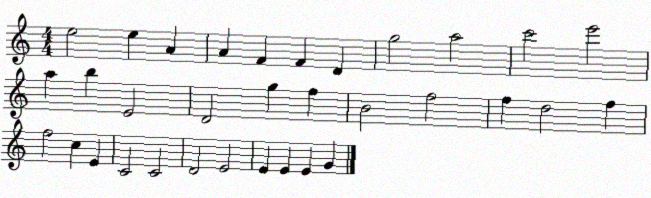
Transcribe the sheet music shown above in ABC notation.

X:1
T:
M:4/4
L:1/8
K:C
e4 e2 A2 | A2 F2 F2 D2 | g4 a4 | c'4 e'4 |
a2 b2 E4 | D4 g2 f2 | B4 f4 | f2 d4 f2 |
f4 c2 E2 | C4 C4 | D4 E4 | E2 E2 E2 G2 |]